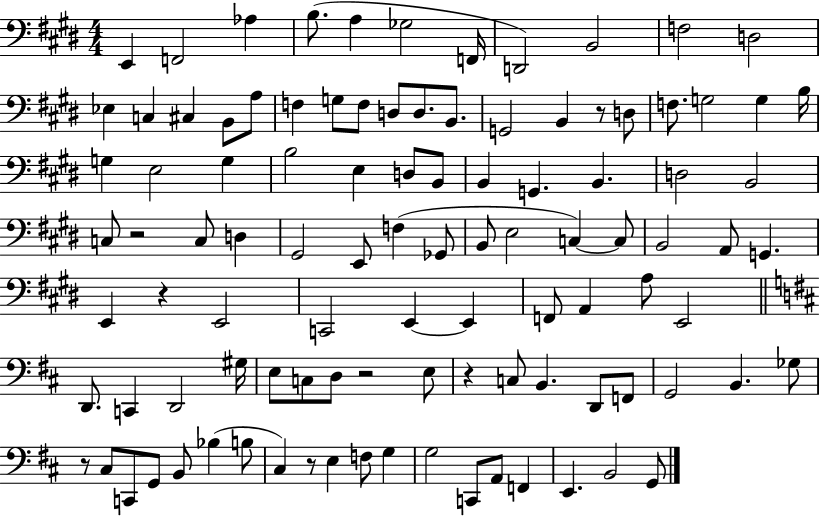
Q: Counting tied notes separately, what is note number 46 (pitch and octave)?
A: E2